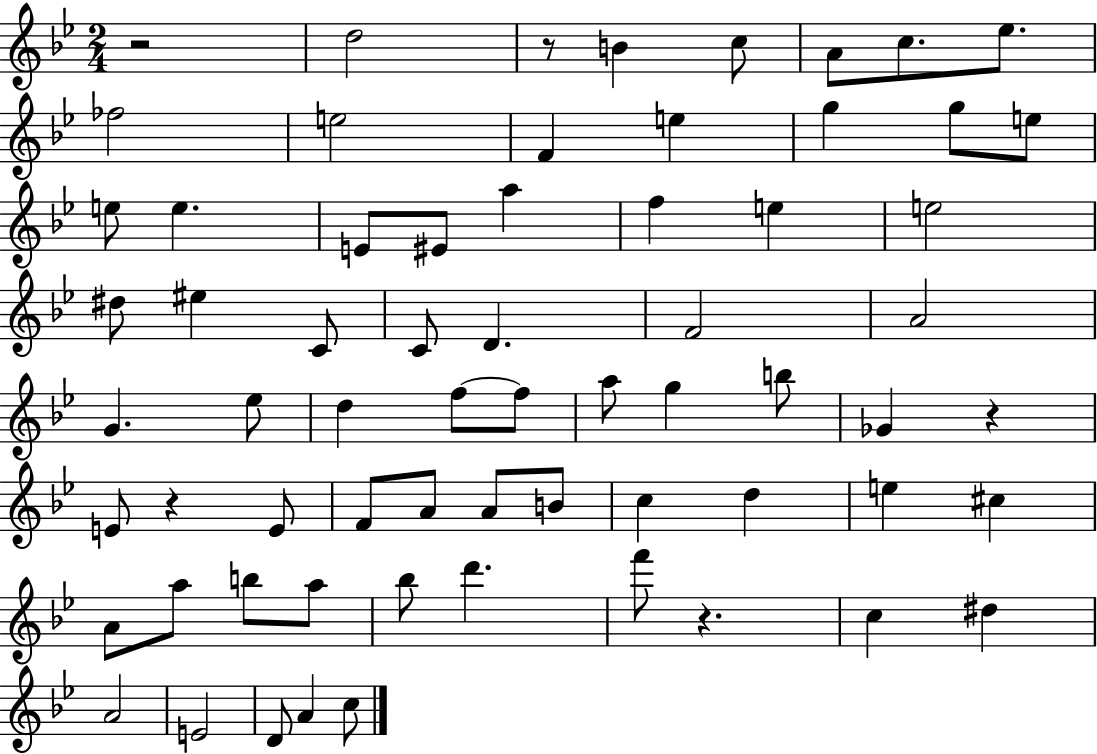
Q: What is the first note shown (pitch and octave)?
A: D5